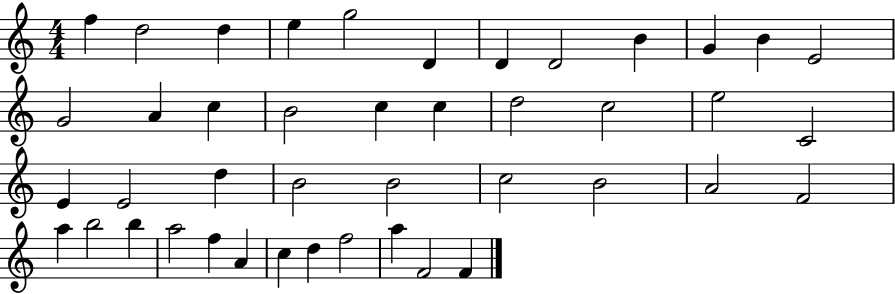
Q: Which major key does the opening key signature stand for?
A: C major